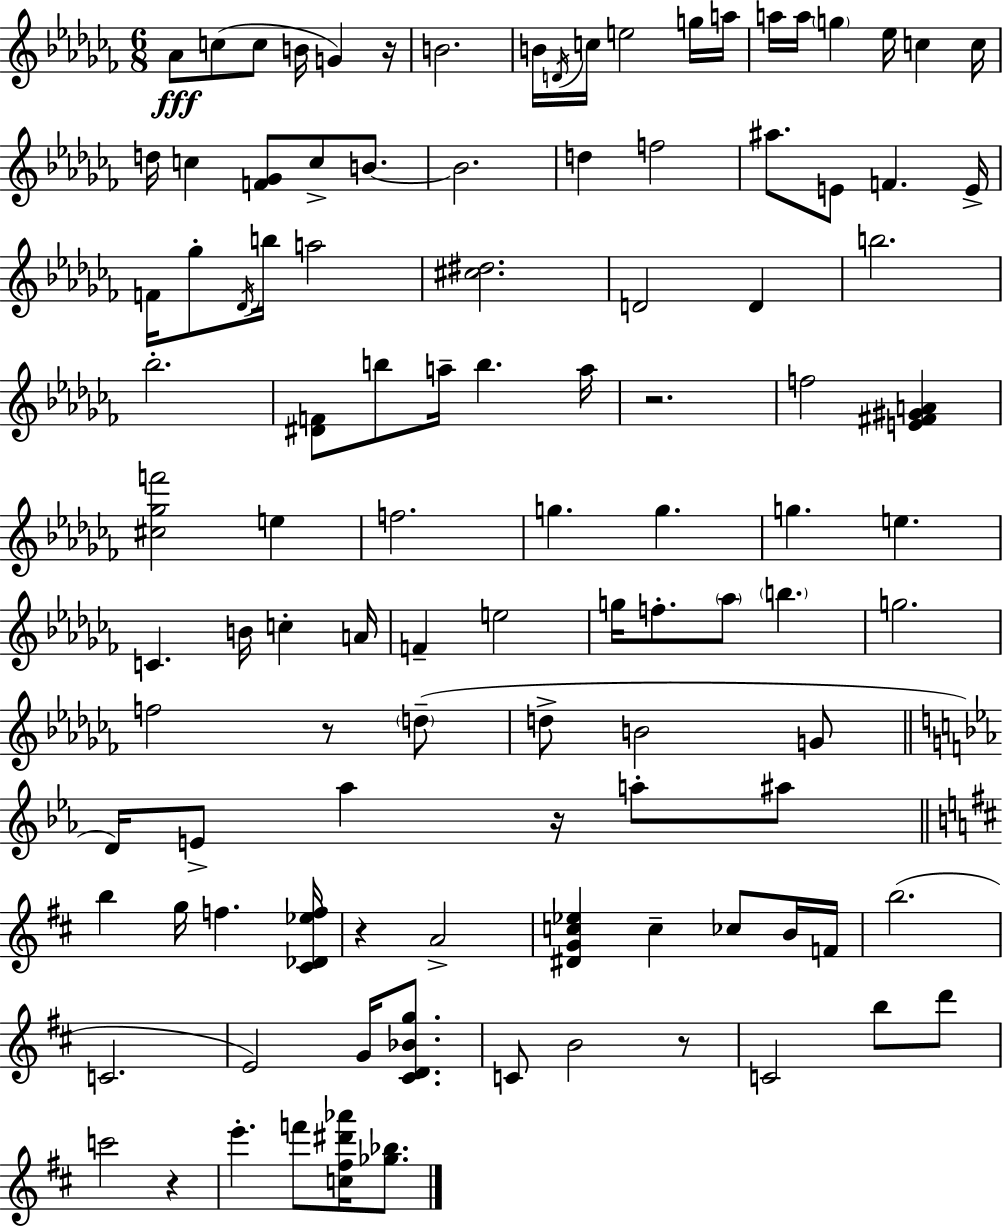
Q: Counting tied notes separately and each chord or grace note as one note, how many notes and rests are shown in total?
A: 107